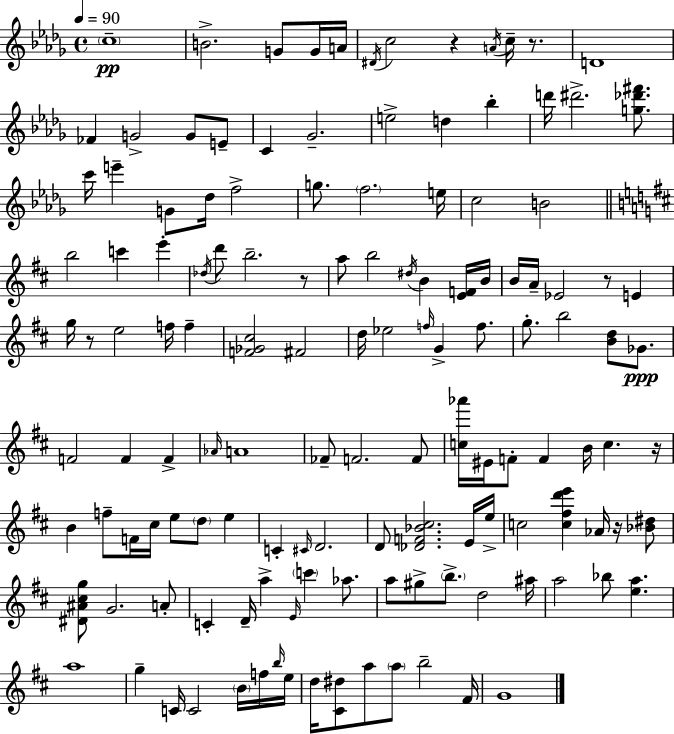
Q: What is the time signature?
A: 4/4